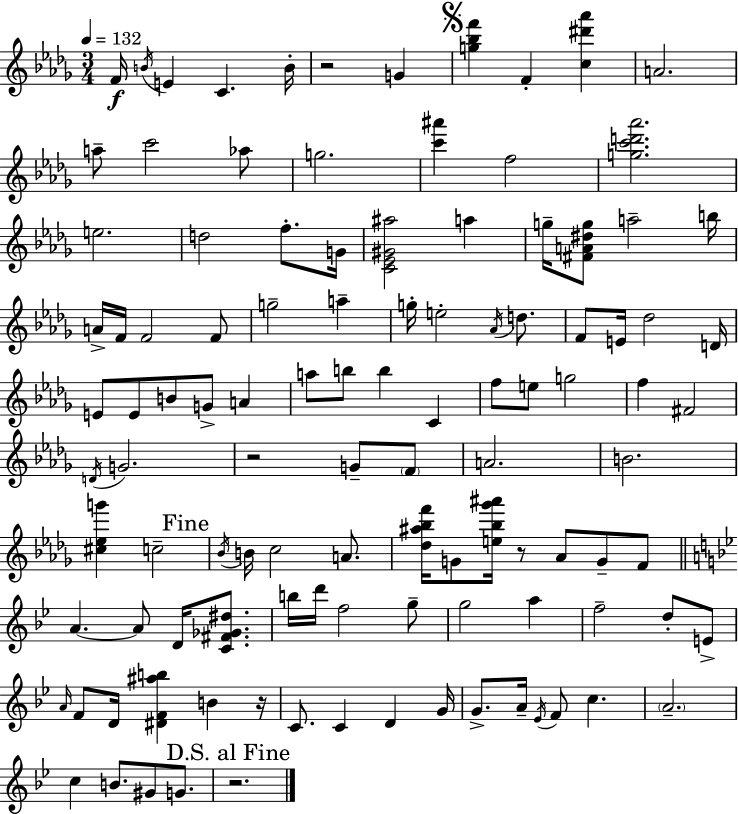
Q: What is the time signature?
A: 3/4